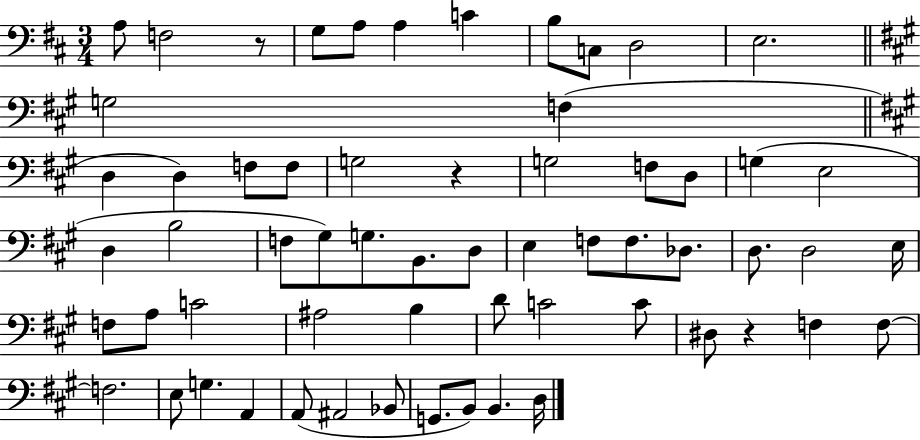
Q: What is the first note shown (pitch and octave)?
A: A3